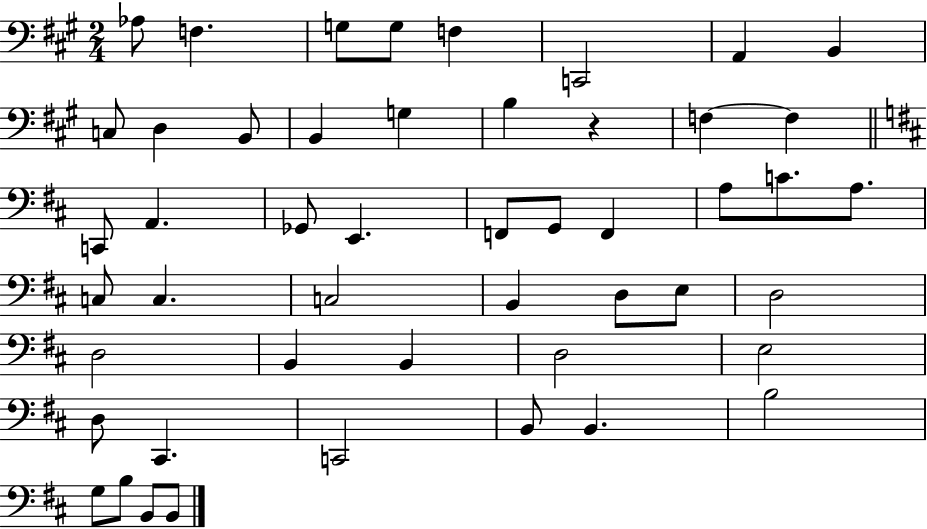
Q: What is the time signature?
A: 2/4